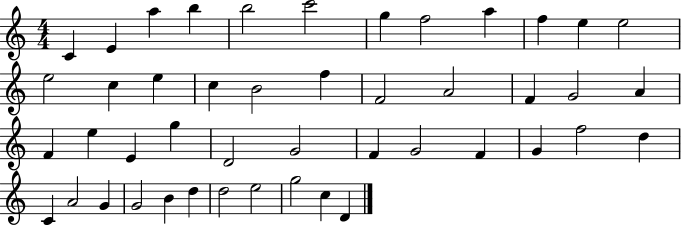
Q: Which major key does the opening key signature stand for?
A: C major